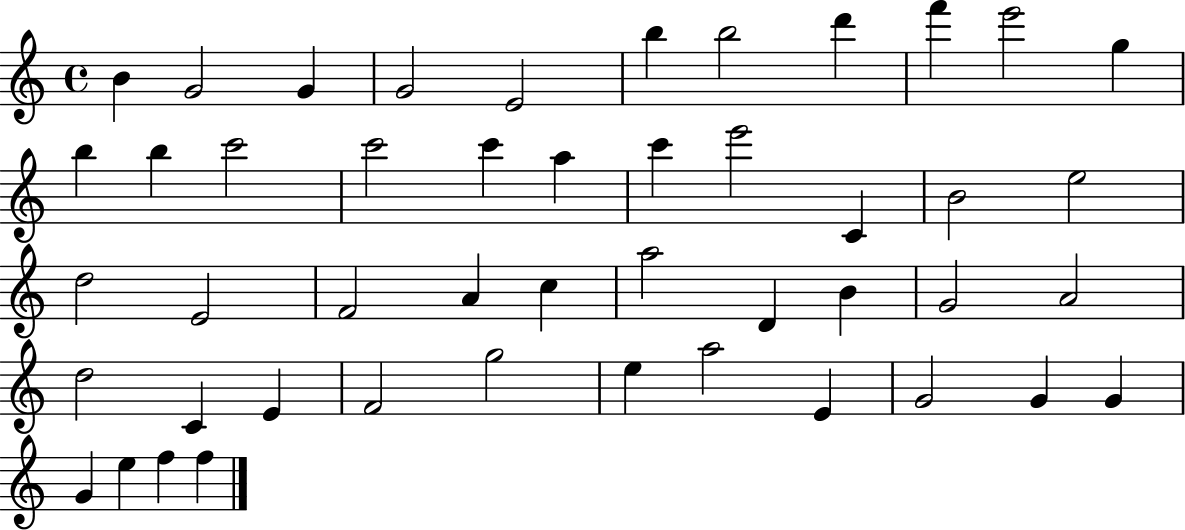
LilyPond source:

{
  \clef treble
  \time 4/4
  \defaultTimeSignature
  \key c \major
  b'4 g'2 g'4 | g'2 e'2 | b''4 b''2 d'''4 | f'''4 e'''2 g''4 | \break b''4 b''4 c'''2 | c'''2 c'''4 a''4 | c'''4 e'''2 c'4 | b'2 e''2 | \break d''2 e'2 | f'2 a'4 c''4 | a''2 d'4 b'4 | g'2 a'2 | \break d''2 c'4 e'4 | f'2 g''2 | e''4 a''2 e'4 | g'2 g'4 g'4 | \break g'4 e''4 f''4 f''4 | \bar "|."
}